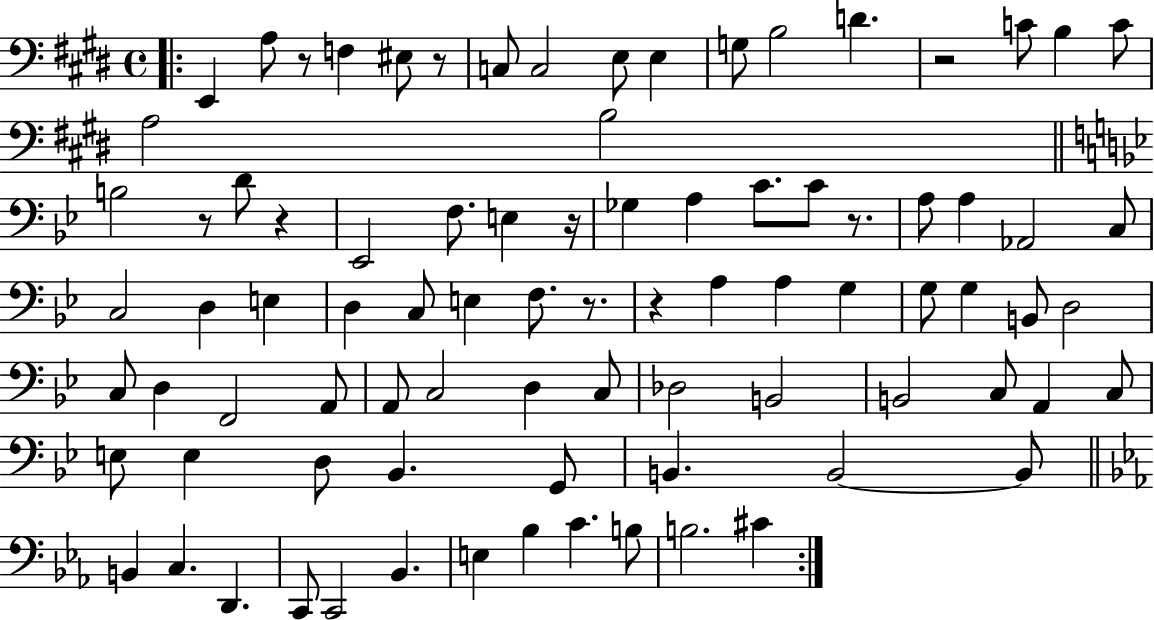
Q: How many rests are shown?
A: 9